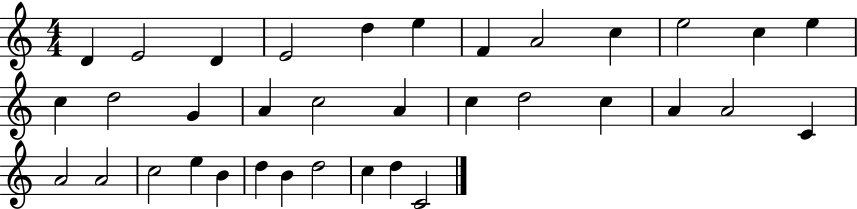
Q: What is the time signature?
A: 4/4